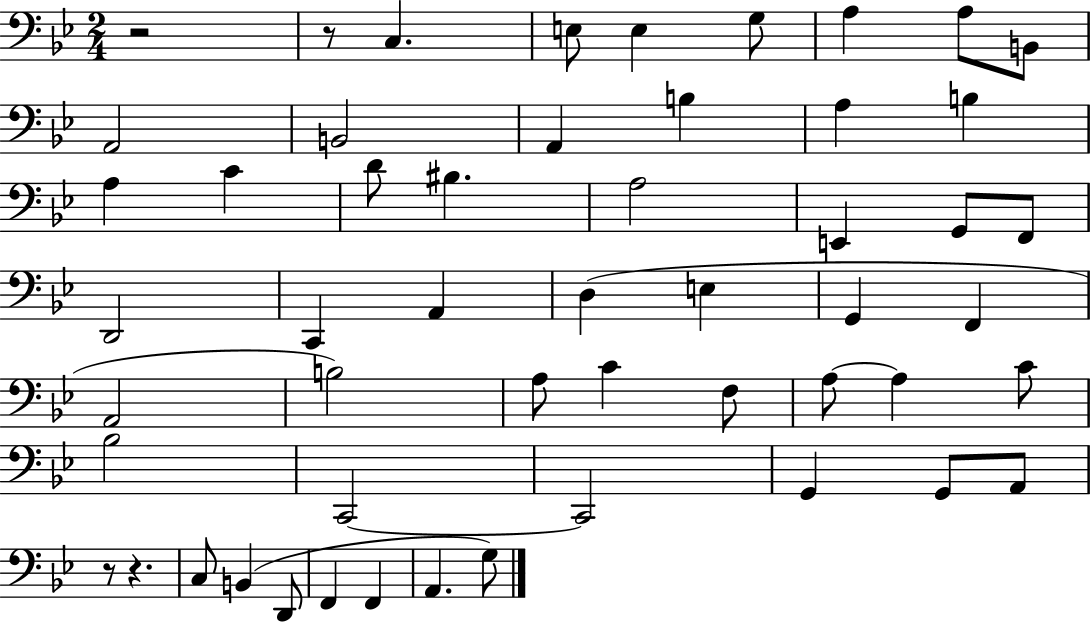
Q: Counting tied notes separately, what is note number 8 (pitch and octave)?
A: A2